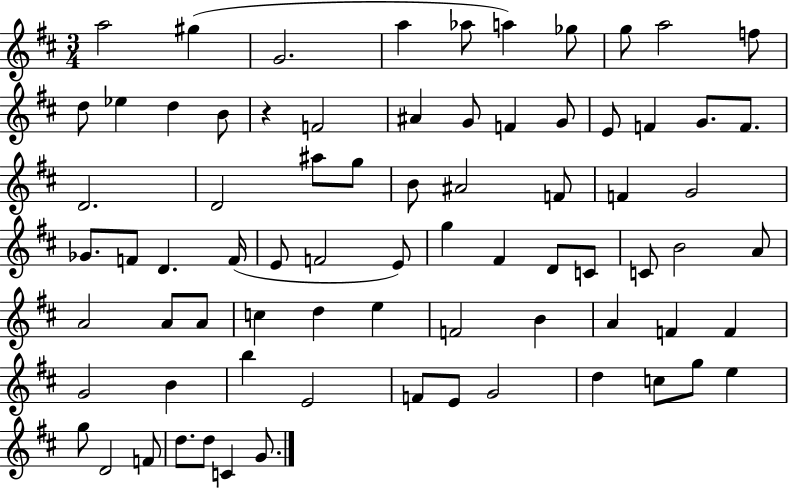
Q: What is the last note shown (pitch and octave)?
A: G4